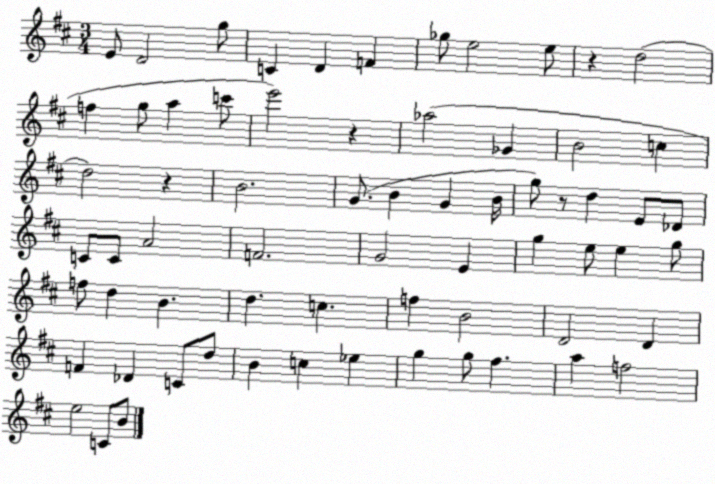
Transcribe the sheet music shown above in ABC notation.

X:1
T:
M:3/4
L:1/8
K:D
E D4 g | =C2 D2 =F2 | _g e4 e | z2 (d4 |
=f2 g a2 =c' | e'4) z2 | (_a4 _G2 | B4 =c2 |
d4) z2 | B6 | (G3/2 B2 G2 B/2 | g) z d2 E _D |
=C =C A4 | =F6 | G4 E2 | g2 e e2 g |
=f d2 B3 | d3 =c3 | =f2 B4 | D4 D2 |
=F2 _D2 =C =d | B2 =c2 _e2 | g2 g f3 | a2 =f4 |
e4 =C B |]